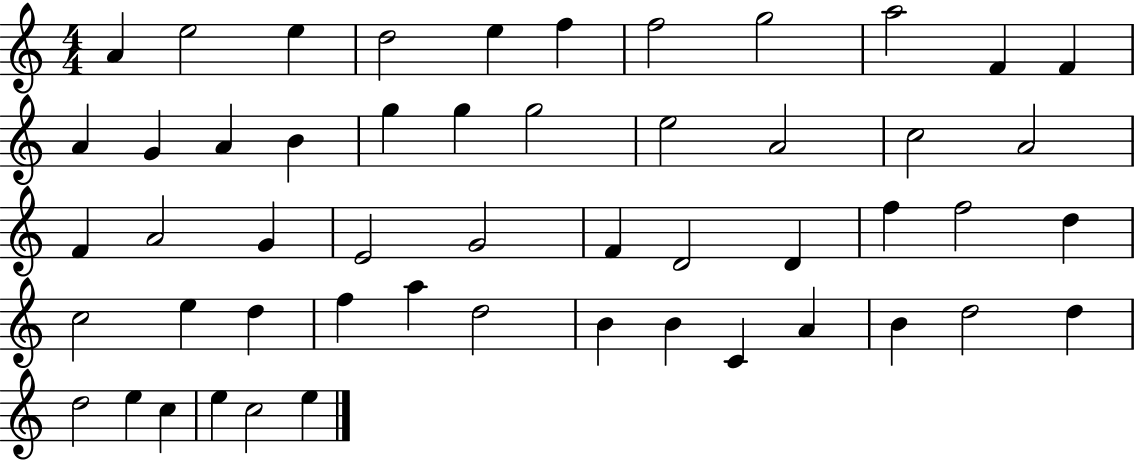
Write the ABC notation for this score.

X:1
T:
M:4/4
L:1/8
K:C
A2 e4 e2 | d4 e2 f2 | f4 g4 | a4 F2 F2 |
A2 G2 A2 B2 | g2 g2 g4 | e4 A4 | c4 A4 |
F2 A4 G2 | E4 G4 | F2 D4 D2 | f2 f4 d2 |
c4 e2 d2 | f2 a2 d4 | B2 B2 C2 A2 | B2 d4 d2 |
d4 e2 c2 | e2 c4 e2 |]